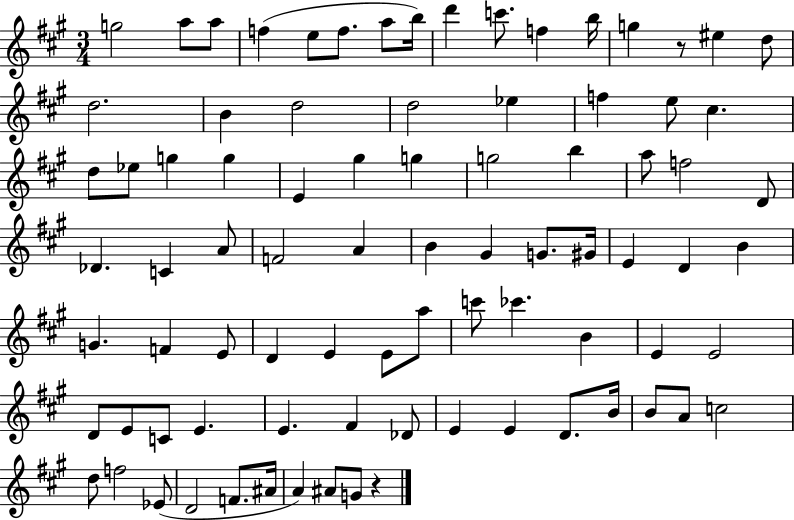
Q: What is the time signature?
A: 3/4